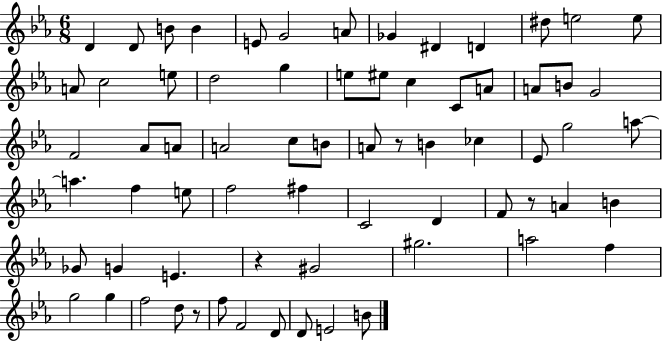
D4/q D4/e B4/e B4/q E4/e G4/h A4/e Gb4/q D#4/q D4/q D#5/e E5/h E5/e A4/e C5/h E5/e D5/h G5/q E5/e E#5/e C5/q C4/e A4/e A4/e B4/e G4/h F4/h Ab4/e A4/e A4/h C5/e B4/e A4/e R/e B4/q Cb5/q Eb4/e G5/h A5/e A5/q. F5/q E5/e F5/h F#5/q C4/h D4/q F4/e R/e A4/q B4/q Gb4/e G4/q E4/q. R/q G#4/h G#5/h. A5/h F5/q G5/h G5/q F5/h D5/e R/e F5/e F4/h D4/e D4/e E4/h B4/e